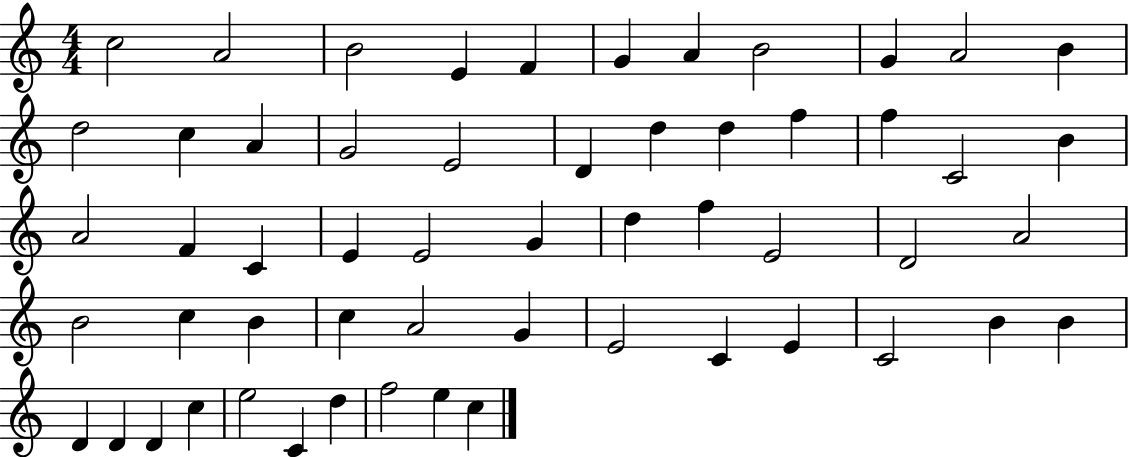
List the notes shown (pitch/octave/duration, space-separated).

C5/h A4/h B4/h E4/q F4/q G4/q A4/q B4/h G4/q A4/h B4/q D5/h C5/q A4/q G4/h E4/h D4/q D5/q D5/q F5/q F5/q C4/h B4/q A4/h F4/q C4/q E4/q E4/h G4/q D5/q F5/q E4/h D4/h A4/h B4/h C5/q B4/q C5/q A4/h G4/q E4/h C4/q E4/q C4/h B4/q B4/q D4/q D4/q D4/q C5/q E5/h C4/q D5/q F5/h E5/q C5/q